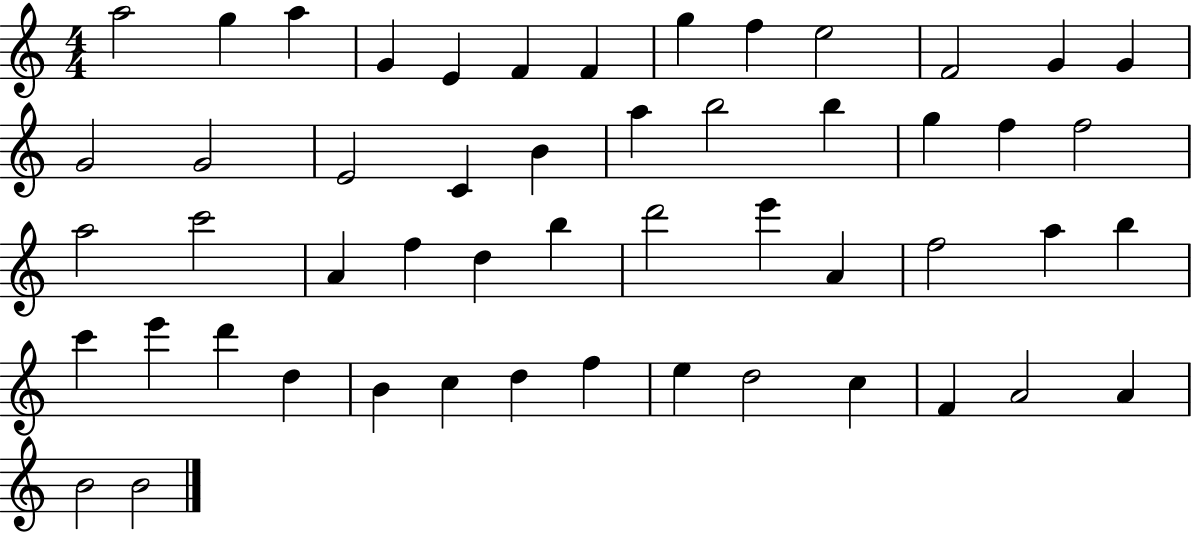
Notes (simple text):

A5/h G5/q A5/q G4/q E4/q F4/q F4/q G5/q F5/q E5/h F4/h G4/q G4/q G4/h G4/h E4/h C4/q B4/q A5/q B5/h B5/q G5/q F5/q F5/h A5/h C6/h A4/q F5/q D5/q B5/q D6/h E6/q A4/q F5/h A5/q B5/q C6/q E6/q D6/q D5/q B4/q C5/q D5/q F5/q E5/q D5/h C5/q F4/q A4/h A4/q B4/h B4/h